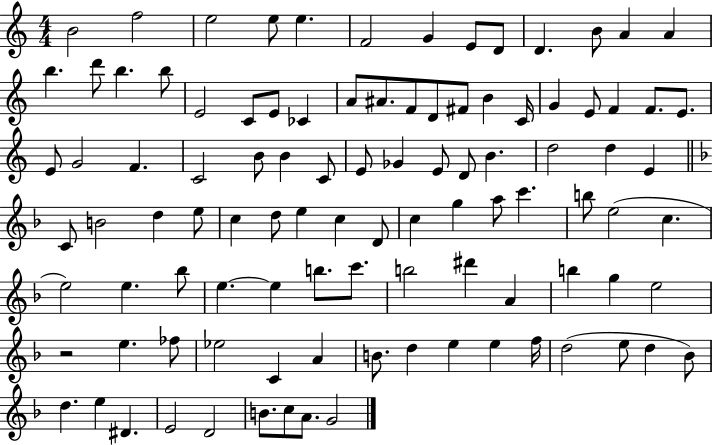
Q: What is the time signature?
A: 4/4